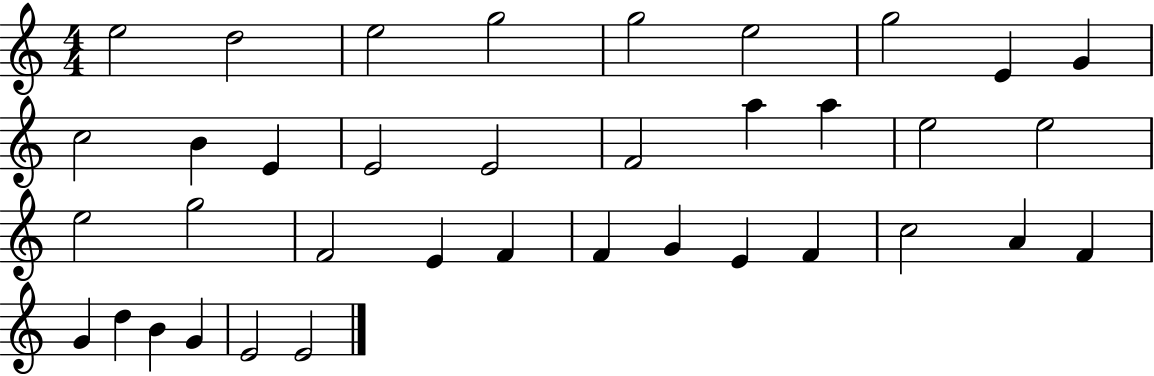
E5/h D5/h E5/h G5/h G5/h E5/h G5/h E4/q G4/q C5/h B4/q E4/q E4/h E4/h F4/h A5/q A5/q E5/h E5/h E5/h G5/h F4/h E4/q F4/q F4/q G4/q E4/q F4/q C5/h A4/q F4/q G4/q D5/q B4/q G4/q E4/h E4/h